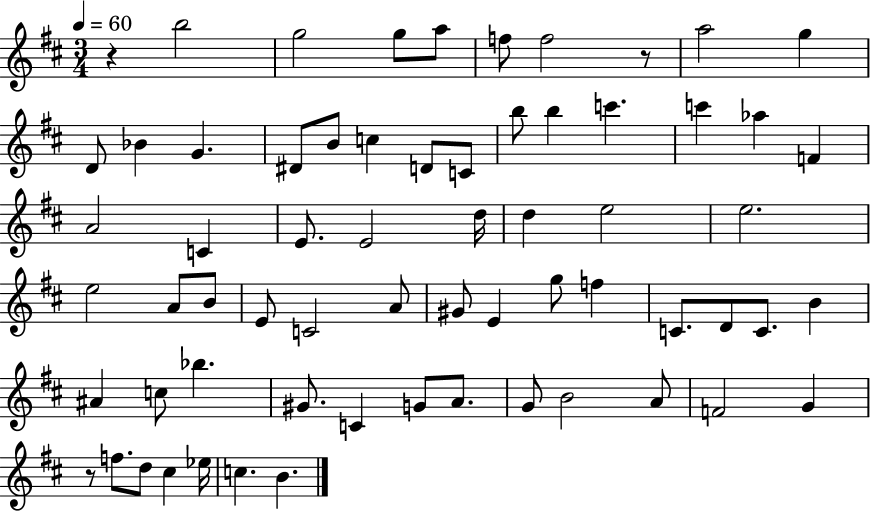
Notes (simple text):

R/q B5/h G5/h G5/e A5/e F5/e F5/h R/e A5/h G5/q D4/e Bb4/q G4/q. D#4/e B4/e C5/q D4/e C4/e B5/e B5/q C6/q. C6/q Ab5/q F4/q A4/h C4/q E4/e. E4/h D5/s D5/q E5/h E5/h. E5/h A4/e B4/e E4/e C4/h A4/e G#4/e E4/q G5/e F5/q C4/e. D4/e C4/e. B4/q A#4/q C5/e Bb5/q. G#4/e. C4/q G4/e A4/e. G4/e B4/h A4/e F4/h G4/q R/e F5/e. D5/e C#5/q Eb5/s C5/q. B4/q.